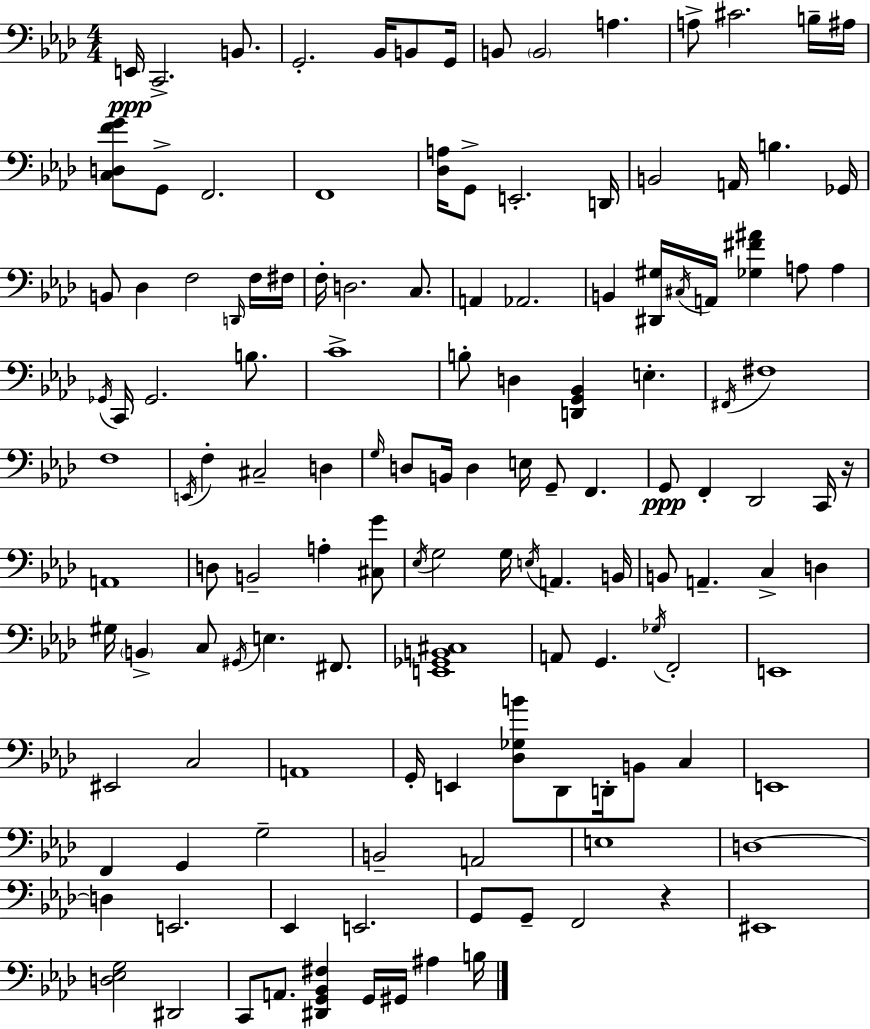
{
  \clef bass
  \numericTimeSignature
  \time 4/4
  \key aes \major
  e,16\ppp c,2.-> b,8. | g,2.-. bes,16 b,8 g,16 | b,8 \parenthesize b,2 a4. | a8-> cis'2. b16-- ais16 | \break <c d f' g'>8 g,8-> f,2. | f,1 | <des a>16 g,8-> e,2.-. d,16 | b,2 a,16 b4. ges,16 | \break b,8 des4 f2 \grace { d,16 } f16 fis16 | f16-. d2. c8. | a,4 aes,2. | b,4 <dis, gis>16 \acciaccatura { cis16 } a,16 <ges fis' ais'>4 a8 a4 | \break \acciaccatura { ges,16 } c,16 ges,2. b8. | c'1-> | b8-. d4 <d, g, bes,>4 e4.-. | \acciaccatura { fis,16 } fis1 | \break f1 | \acciaccatura { e,16 } f4-. cis2-- d4 | \grace { g16 } d8 b,16 d4 e16 g,8-- f,4. | g,8\ppp f,4-. des,2 c,16 r16 | \break a,1 | d8 b,2-- a4-. <cis g'>8 | \acciaccatura { ees16 } g2 g16 \acciaccatura { e16 } a,4. b,16 | b,8 a,4.-- c4-> d4 | \break gis16 \parenthesize b,4-> c8 \acciaccatura { gis,16 } e4. fis,8. | <e, ges, b, cis>1 | a,8 g,4. \acciaccatura { ges16 } f,2-. | e,1 | \break eis,2 c2 | a,1 | g,16-. e,4 <des ges b'>8 des,8 d,16-. b,8 c4 | e,1 | \break f,4 g,4 g2-- | b,2-- a,2 | e1 | d1~ | \break d4 e,2. | ees,4 e,2. | g,8 g,8-- f,2 r4 | eis,1 | \break <d ees g>2 dis,2 | c,8 a,8. <dis, g, bes, fis>4 g,16 gis,16 ais4 b16 | \bar "|."
}